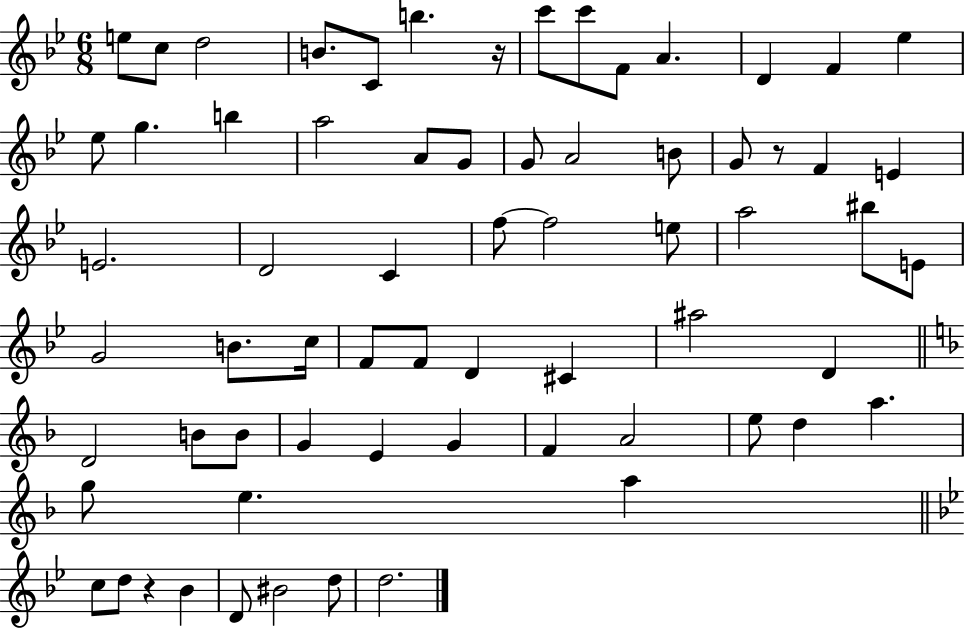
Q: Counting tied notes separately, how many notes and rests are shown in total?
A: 67